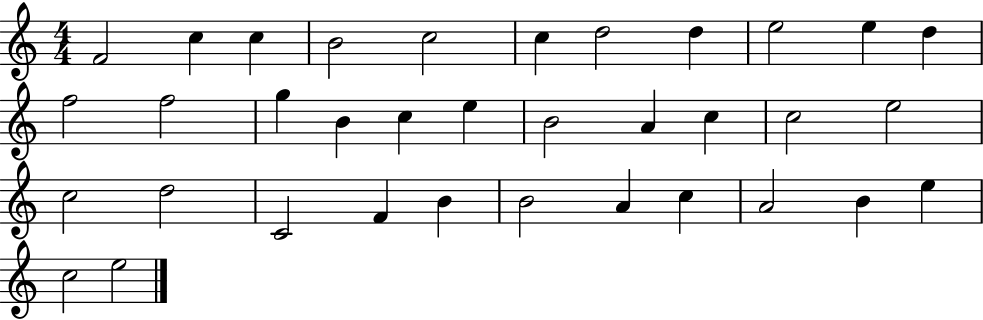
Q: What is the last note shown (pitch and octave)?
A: E5